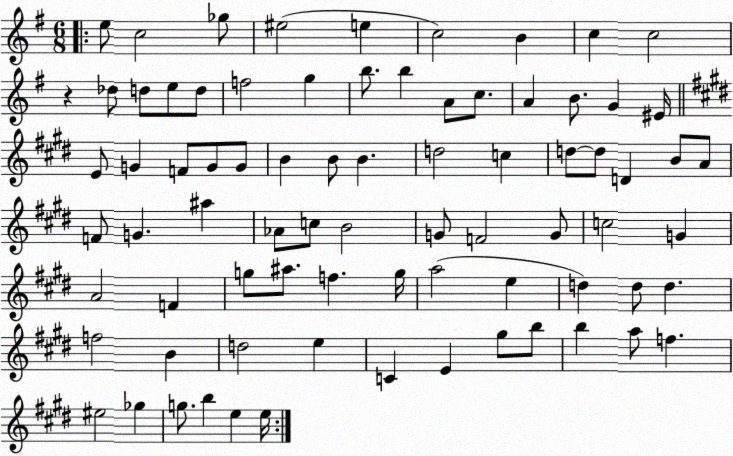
X:1
T:
M:6/8
L:1/8
K:G
|: e c4 _g | (^e4 =e2 | c4) B2 | c2 c4 |
z2 _d =d e =d | =f4 g2 | b3/2 b2 A c3/2 | A2 B3/2 G2 ^E/2 ||
K:E
E =G2 =F =G =G | B2 B B3 | =d4 =c2 | =d- =d =D2 B A |
=F =G3 ^a2 | _A =c B4 | =G =F4 =G | =c4 =G2 |
A4 =F2 | =g ^a3/2 =f3 =g/2 | (a4 e2 | =d2) =d =d3 |
=f4 B2 | =d4 e2 | =C2 E2 g b | b2 a =f3 |
^e4 _g2 | =g3/2 b2 e2 e/2 :|